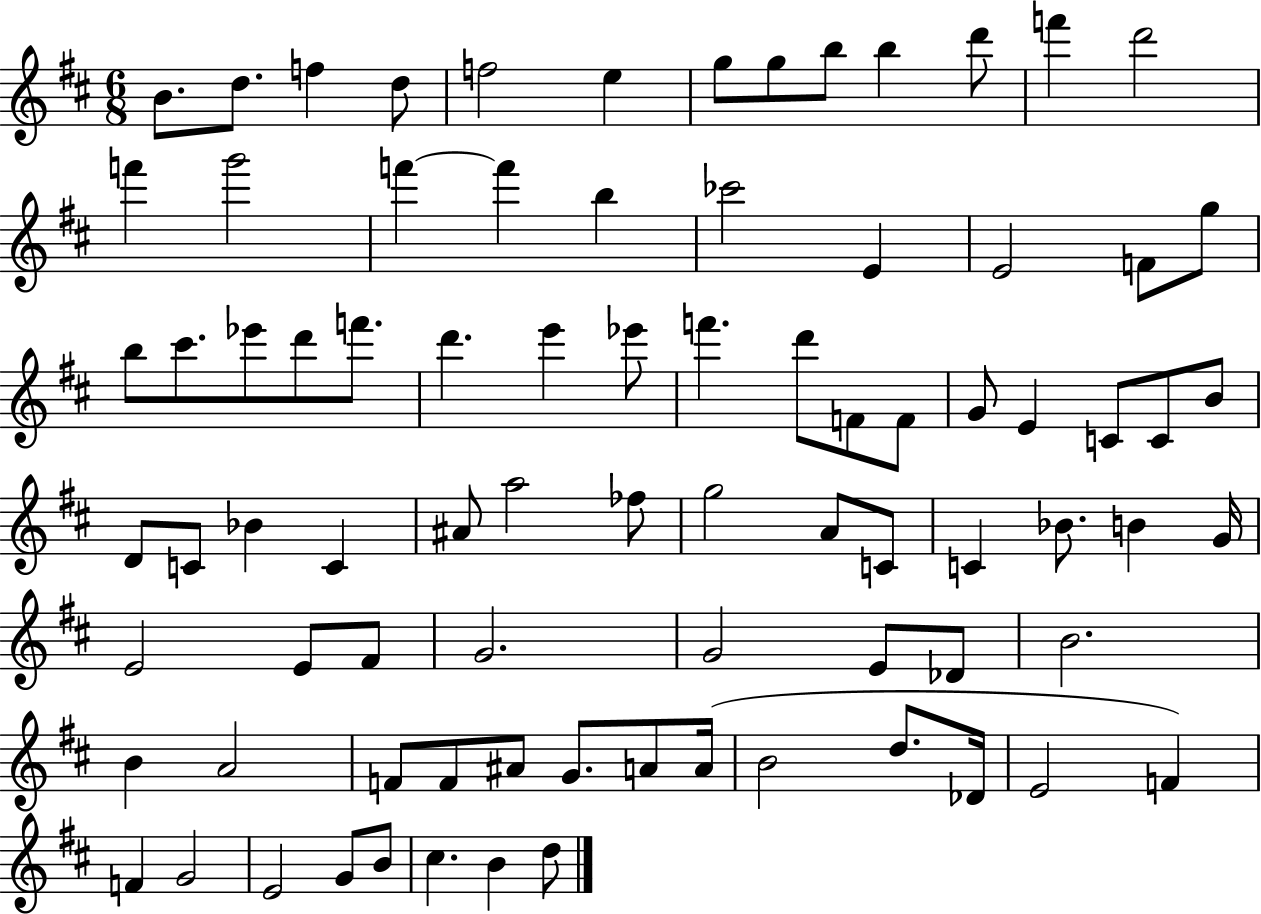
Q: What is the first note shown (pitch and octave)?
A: B4